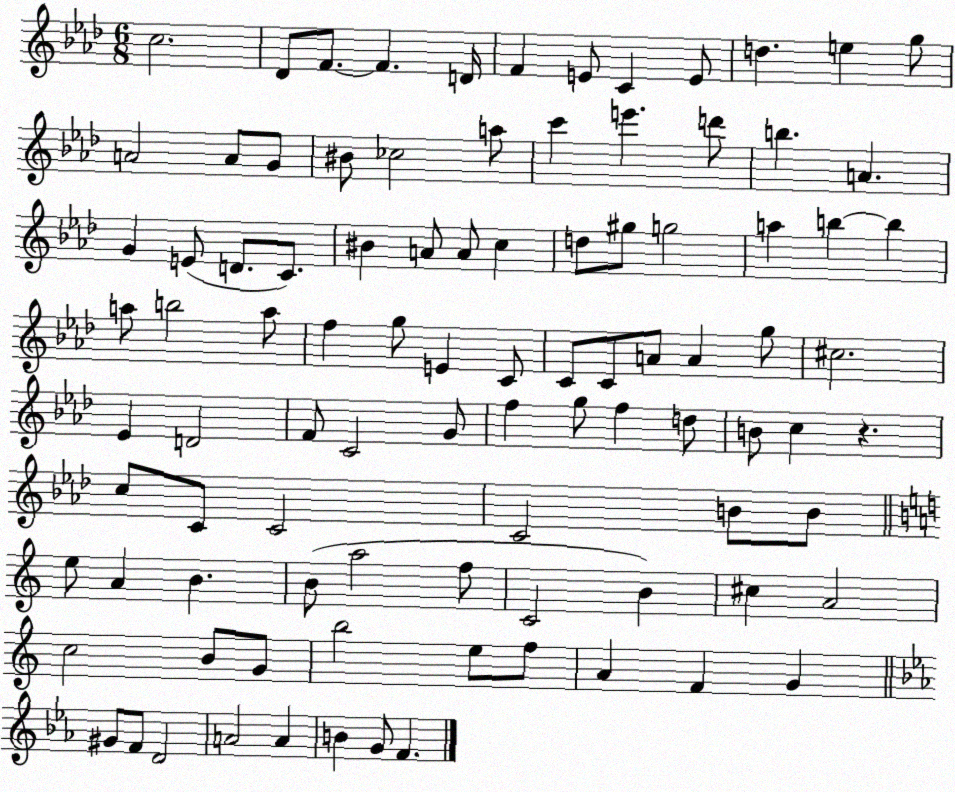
X:1
T:
M:6/8
L:1/8
K:Ab
c6 | D F3/2- F3 =D/2 | F2 =E C2 =E | =d3 =e2 g |
=A4 =A G | ^B _c4 =a | c'2 =e'3 =d' | =b3 =A3 |
G2 (=E =D3/2 C3/2) | ^B2 =A =A c2 | =d ^g =g4 | =a2 =b2- =b2 |
=a =b4 =a | f2 g =E2 C | C C =A =A2 g | ^c6 |
E2 =D4 | F C4 G | f2 g f2 =d | =B c2 z3 |
c C C4 | C4 =B =B ||
K:C
e A2 B3 | (B a4 f | C4 B2) | ^c2 A4 |
c4 B G | b4 e f | A2 F2 G2 ||
K:Cm
^G F D4 | =A4 =A2 | =B2 G F3 |]